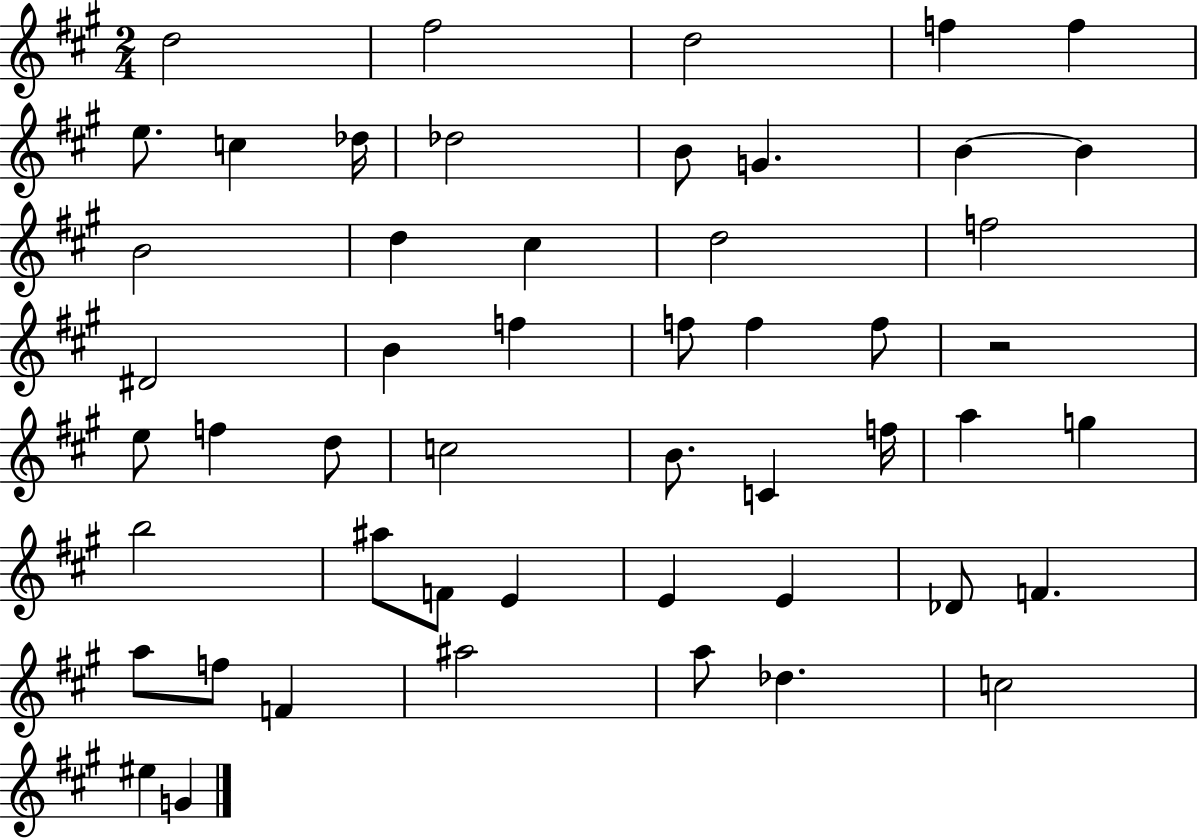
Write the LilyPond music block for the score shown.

{
  \clef treble
  \numericTimeSignature
  \time 2/4
  \key a \major
  d''2 | fis''2 | d''2 | f''4 f''4 | \break e''8. c''4 des''16 | des''2 | b'8 g'4. | b'4~ b'4 | \break b'2 | d''4 cis''4 | d''2 | f''2 | \break dis'2 | b'4 f''4 | f''8 f''4 f''8 | r2 | \break e''8 f''4 d''8 | c''2 | b'8. c'4 f''16 | a''4 g''4 | \break b''2 | ais''8 f'8 e'4 | e'4 e'4 | des'8 f'4. | \break a''8 f''8 f'4 | ais''2 | a''8 des''4. | c''2 | \break eis''4 g'4 | \bar "|."
}